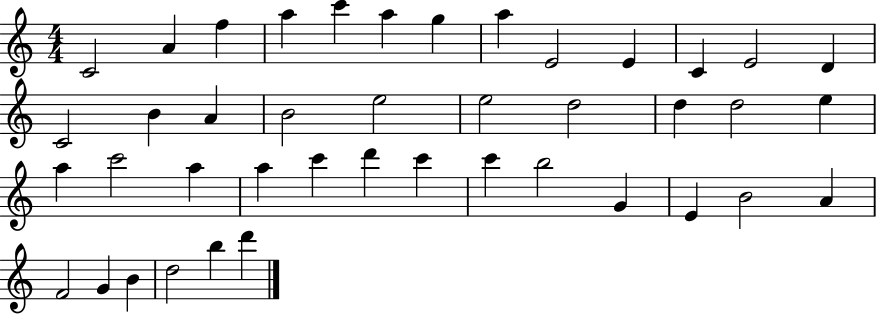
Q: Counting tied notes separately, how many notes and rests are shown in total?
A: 42